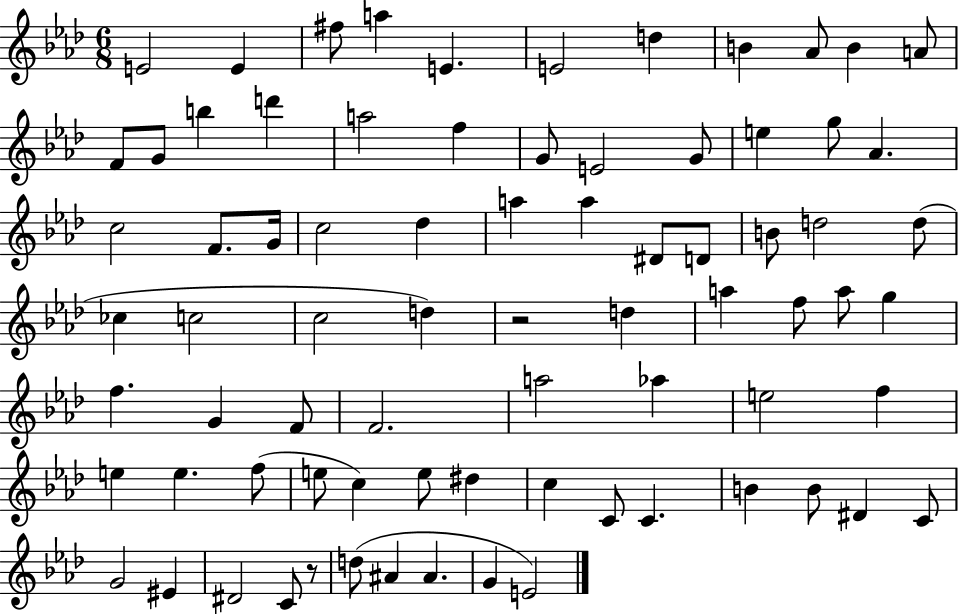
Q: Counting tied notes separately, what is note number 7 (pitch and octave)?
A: D5